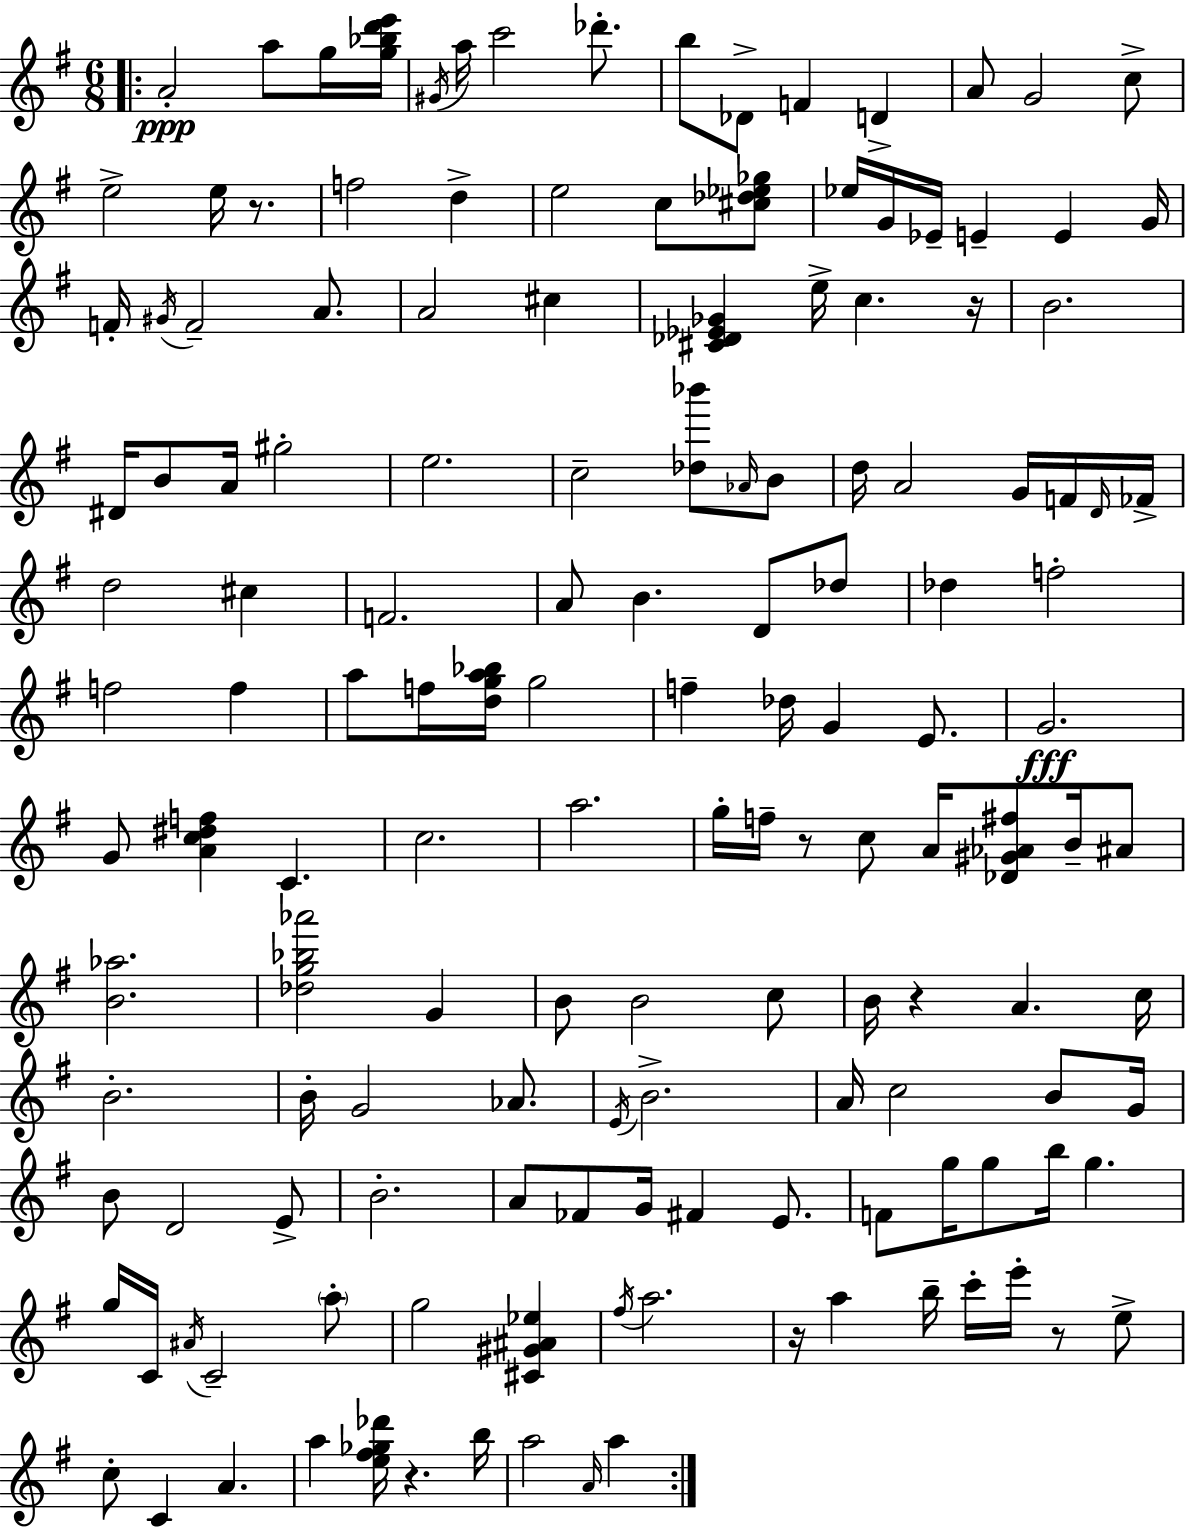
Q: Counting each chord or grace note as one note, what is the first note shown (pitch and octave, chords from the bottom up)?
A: A4